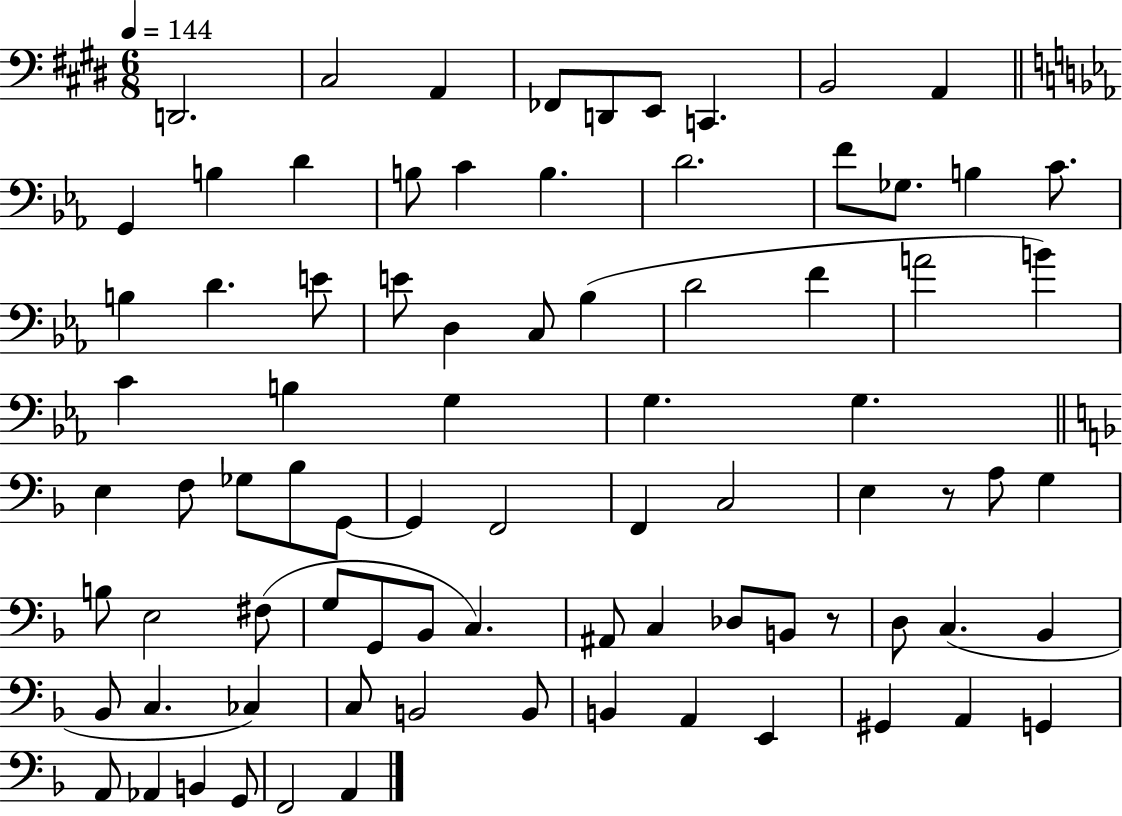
X:1
T:
M:6/8
L:1/8
Q:1/4=144
K:E clef=bass
=D,,6 | C,4 A,,2 | _F,, =D,, E,, =C,,3 | B,,4 A,,2 ||
K:Eb clef=bass
G,,2 =B,2 D2 | =B, C2 =B,3 | D6 | F _G,3/2 =B,2 C3/2 |
=B,2 D3 =E | =E D,2 C, (B,2 | D4 F2 | =A4 =B2) |
C2 =B,2 G,2 | G,3 G,3 ||
K:F clef=bass
E,2 F, _G, B, =G,,- | G,,2 F,,4 | F,,2 C,4 | E,2 z A, G,2 |
=B, E,4 (^F, | G, G,, B,, C,3) | ^A,, C,2 _D, =B,, z | D, (C,3 B,,2 |
B,, C,3 _C,2) | C, =B,,4 =B,, | =B,,2 A,,2 E,,2 | ^G,,2 A,,2 =G,,2 |
A,, _A,,2 =B,,2 G,, | F,,4 A,,2 |]